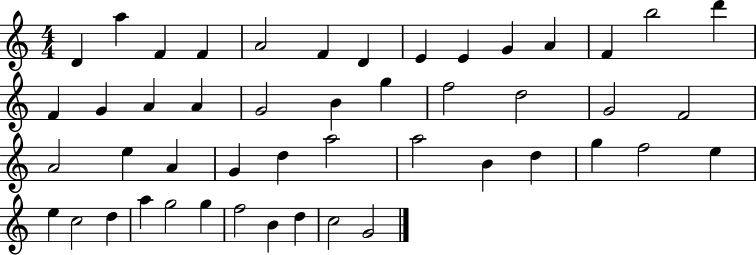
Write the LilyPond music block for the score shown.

{
  \clef treble
  \numericTimeSignature
  \time 4/4
  \key c \major
  d'4 a''4 f'4 f'4 | a'2 f'4 d'4 | e'4 e'4 g'4 a'4 | f'4 b''2 d'''4 | \break f'4 g'4 a'4 a'4 | g'2 b'4 g''4 | f''2 d''2 | g'2 f'2 | \break a'2 e''4 a'4 | g'4 d''4 a''2 | a''2 b'4 d''4 | g''4 f''2 e''4 | \break e''4 c''2 d''4 | a''4 g''2 g''4 | f''2 b'4 d''4 | c''2 g'2 | \break \bar "|."
}